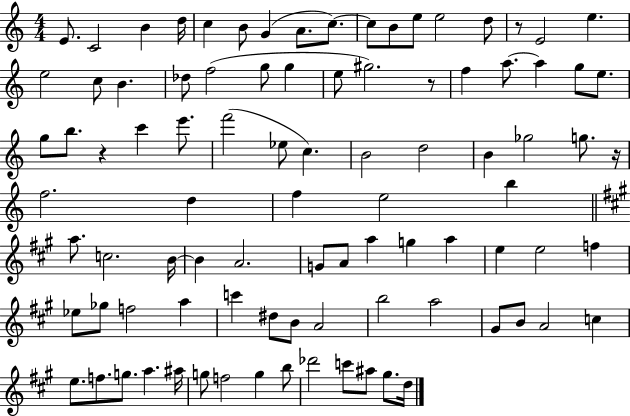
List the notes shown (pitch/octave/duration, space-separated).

E4/e. C4/h B4/q D5/s C5/q B4/e G4/q A4/e. C5/e. C5/e B4/e E5/e E5/h D5/e R/e E4/h E5/q. E5/h C5/e B4/q. Db5/e F5/h G5/e G5/q E5/e G#5/h. R/e F5/q A5/e. A5/q G5/e E5/e. G5/e B5/e. R/q C6/q E6/e. F6/h Eb5/e C5/q. B4/h D5/h B4/q Gb5/h G5/e. R/s F5/h. D5/q F5/q E5/h B5/q A5/e. C5/h. B4/s B4/q A4/h. G4/e A4/e A5/q G5/q A5/q E5/q E5/h F5/q Eb5/e Gb5/e F5/h A5/q C6/q D#5/e B4/e A4/h B5/h A5/h G#4/e B4/e A4/h C5/q E5/e. F5/e. G5/e. A5/q. A#5/s G5/e F5/h G5/q B5/e Db6/h C6/e A#5/e G#5/e. D5/s